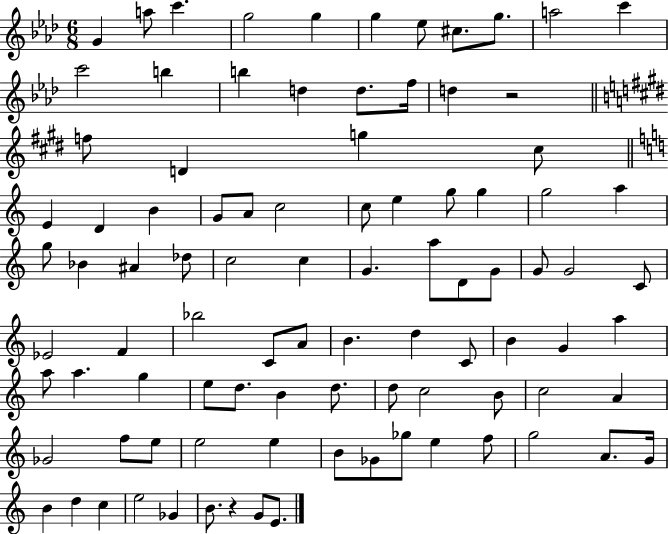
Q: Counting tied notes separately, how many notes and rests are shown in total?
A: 93